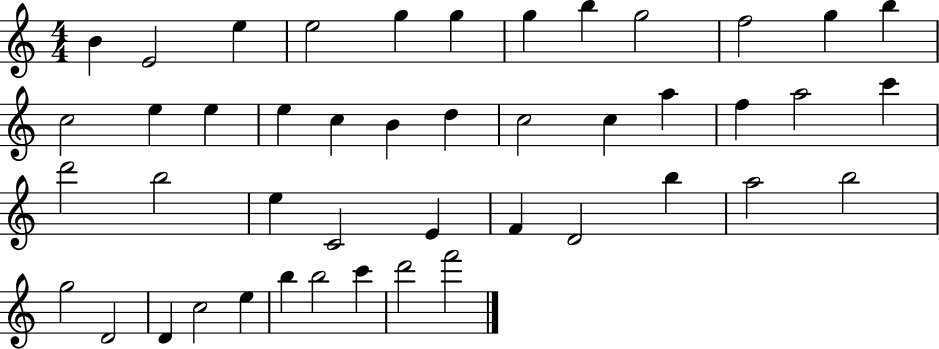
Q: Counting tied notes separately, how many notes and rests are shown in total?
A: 45